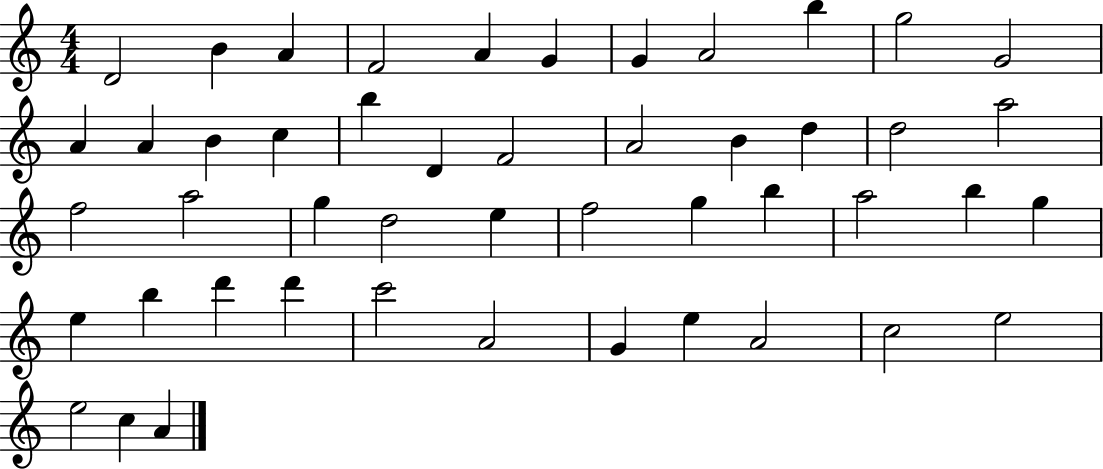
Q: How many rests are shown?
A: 0